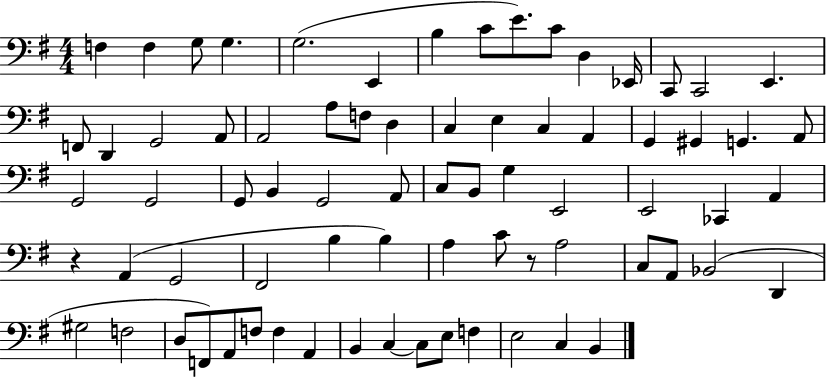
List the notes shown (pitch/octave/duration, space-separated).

F3/q F3/q G3/e G3/q. G3/h. E2/q B3/q C4/e E4/e. C4/e D3/q Eb2/s C2/e C2/h E2/q. F2/e D2/q G2/h A2/e A2/h A3/e F3/e D3/q C3/q E3/q C3/q A2/q G2/q G#2/q G2/q. A2/e G2/h G2/h G2/e B2/q G2/h A2/e C3/e B2/e G3/q E2/h E2/h Cb2/q A2/q R/q A2/q G2/h F#2/h B3/q B3/q A3/q C4/e R/e A3/h C3/e A2/e Bb2/h D2/q G#3/h F3/h D3/e F2/e A2/e F3/e F3/q A2/q B2/q C3/q C3/e E3/e F3/q E3/h C3/q B2/q